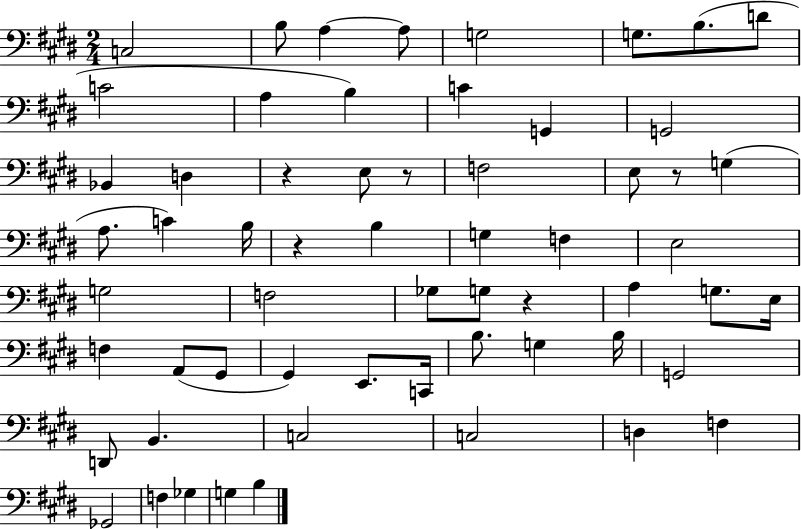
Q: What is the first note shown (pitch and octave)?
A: C3